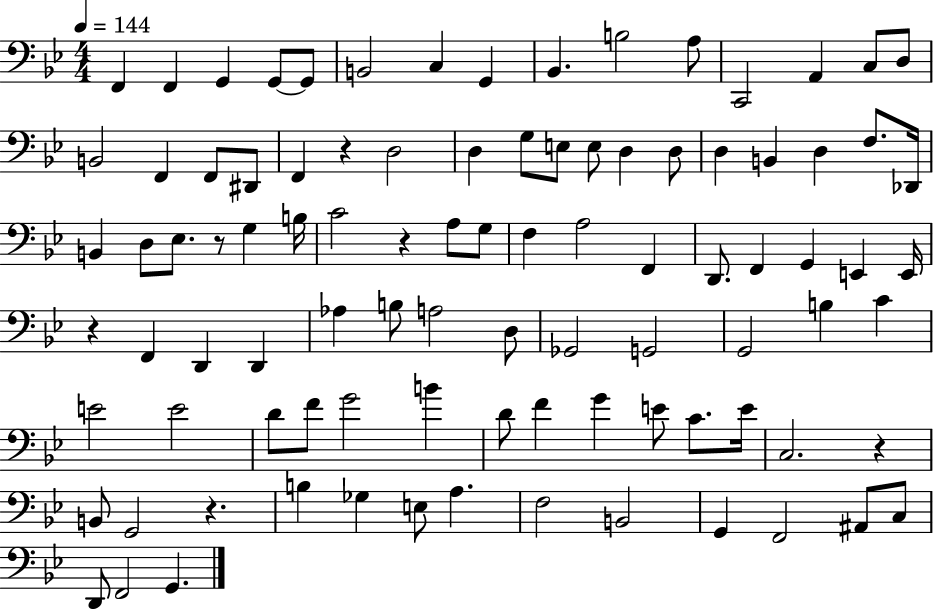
X:1
T:
M:4/4
L:1/8
Q:1/4=144
K:Bb clef=bass
F,,2 F,,2 G,,2 G,,- G,, | =B,,4 C,2 G,,2 | B,,3 =B,4 A, | C,,4 A,,2 C, D, |
=B,,4 F,,2 F,, ^D,, | F,,2 z2 D,4 | D,2 G, =E, =E, D,2 D, | D,2 =B,,2 D,2 F,3/2 _D,,/2 |
=B,,2 D, E,3/2 z G,2 =B,/2 | C4 z2 A, G, | F,2 A,4 F,,2 | D,,3/2 F,,2 G,,2 =E,,2 =E,,/2 |
z2 F,,2 D,,2 D,,2 | _A,2 =B, =A,4 D, | _G,,4 =G,,4 | G,,4 =B,2 C2 |
=E4 =E4 | D F G4 =B2 | D F2 G2 =E C3/2 =E/2 | C,6 z2 |
=B,, G,,4 z3 | =B,2 _G,2 =E, A,3 | F,4 =B,,4 | G,,2 F,,4 ^A,, C, |
D,, F,,4 G,,3 |]